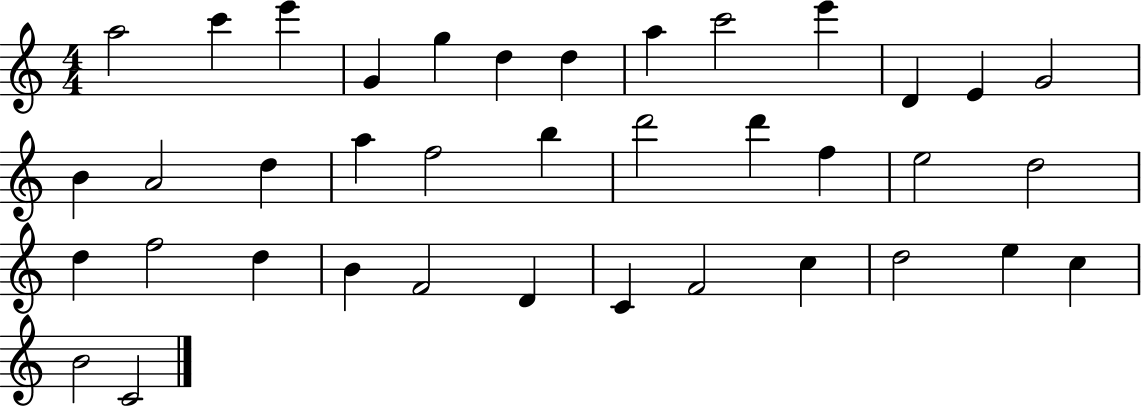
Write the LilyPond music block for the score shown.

{
  \clef treble
  \numericTimeSignature
  \time 4/4
  \key c \major
  a''2 c'''4 e'''4 | g'4 g''4 d''4 d''4 | a''4 c'''2 e'''4 | d'4 e'4 g'2 | \break b'4 a'2 d''4 | a''4 f''2 b''4 | d'''2 d'''4 f''4 | e''2 d''2 | \break d''4 f''2 d''4 | b'4 f'2 d'4 | c'4 f'2 c''4 | d''2 e''4 c''4 | \break b'2 c'2 | \bar "|."
}